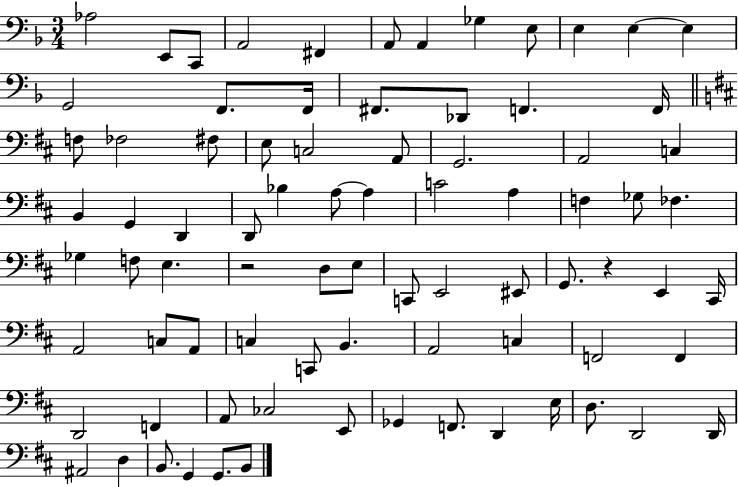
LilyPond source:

{
  \clef bass
  \numericTimeSignature
  \time 3/4
  \key f \major
  aes2 e,8 c,8 | a,2 fis,4 | a,8 a,4 ges4 e8 | e4 e4~ e4 | \break g,2 f,8. f,16 | fis,8. des,8 f,4. f,16 | \bar "||" \break \key d \major f8 fes2 fis8 | e8 c2 a,8 | g,2. | a,2 c4 | \break b,4 g,4 d,4 | d,8 bes4 a8~ a4 | c'2 a4 | f4 ges8 fes4. | \break ges4 f8 e4. | r2 d8 e8 | c,8 e,2 eis,8 | g,8. r4 e,4 cis,16 | \break a,2 c8 a,8 | c4 c,8 b,4. | a,2 c4 | f,2 f,4 | \break d,2 f,4 | a,8 ces2 e,8 | ges,4 f,8. d,4 e16 | d8. d,2 d,16 | \break ais,2 d4 | b,8. g,4 g,8. b,8 | \bar "|."
}